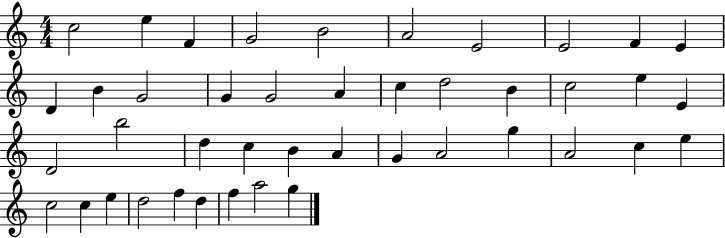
C5/h E5/q F4/q G4/h B4/h A4/h E4/h E4/h F4/q E4/q D4/q B4/q G4/h G4/q G4/h A4/q C5/q D5/h B4/q C5/h E5/q E4/q D4/h B5/h D5/q C5/q B4/q A4/q G4/q A4/h G5/q A4/h C5/q E5/q C5/h C5/q E5/q D5/h F5/q D5/q F5/q A5/h G5/q